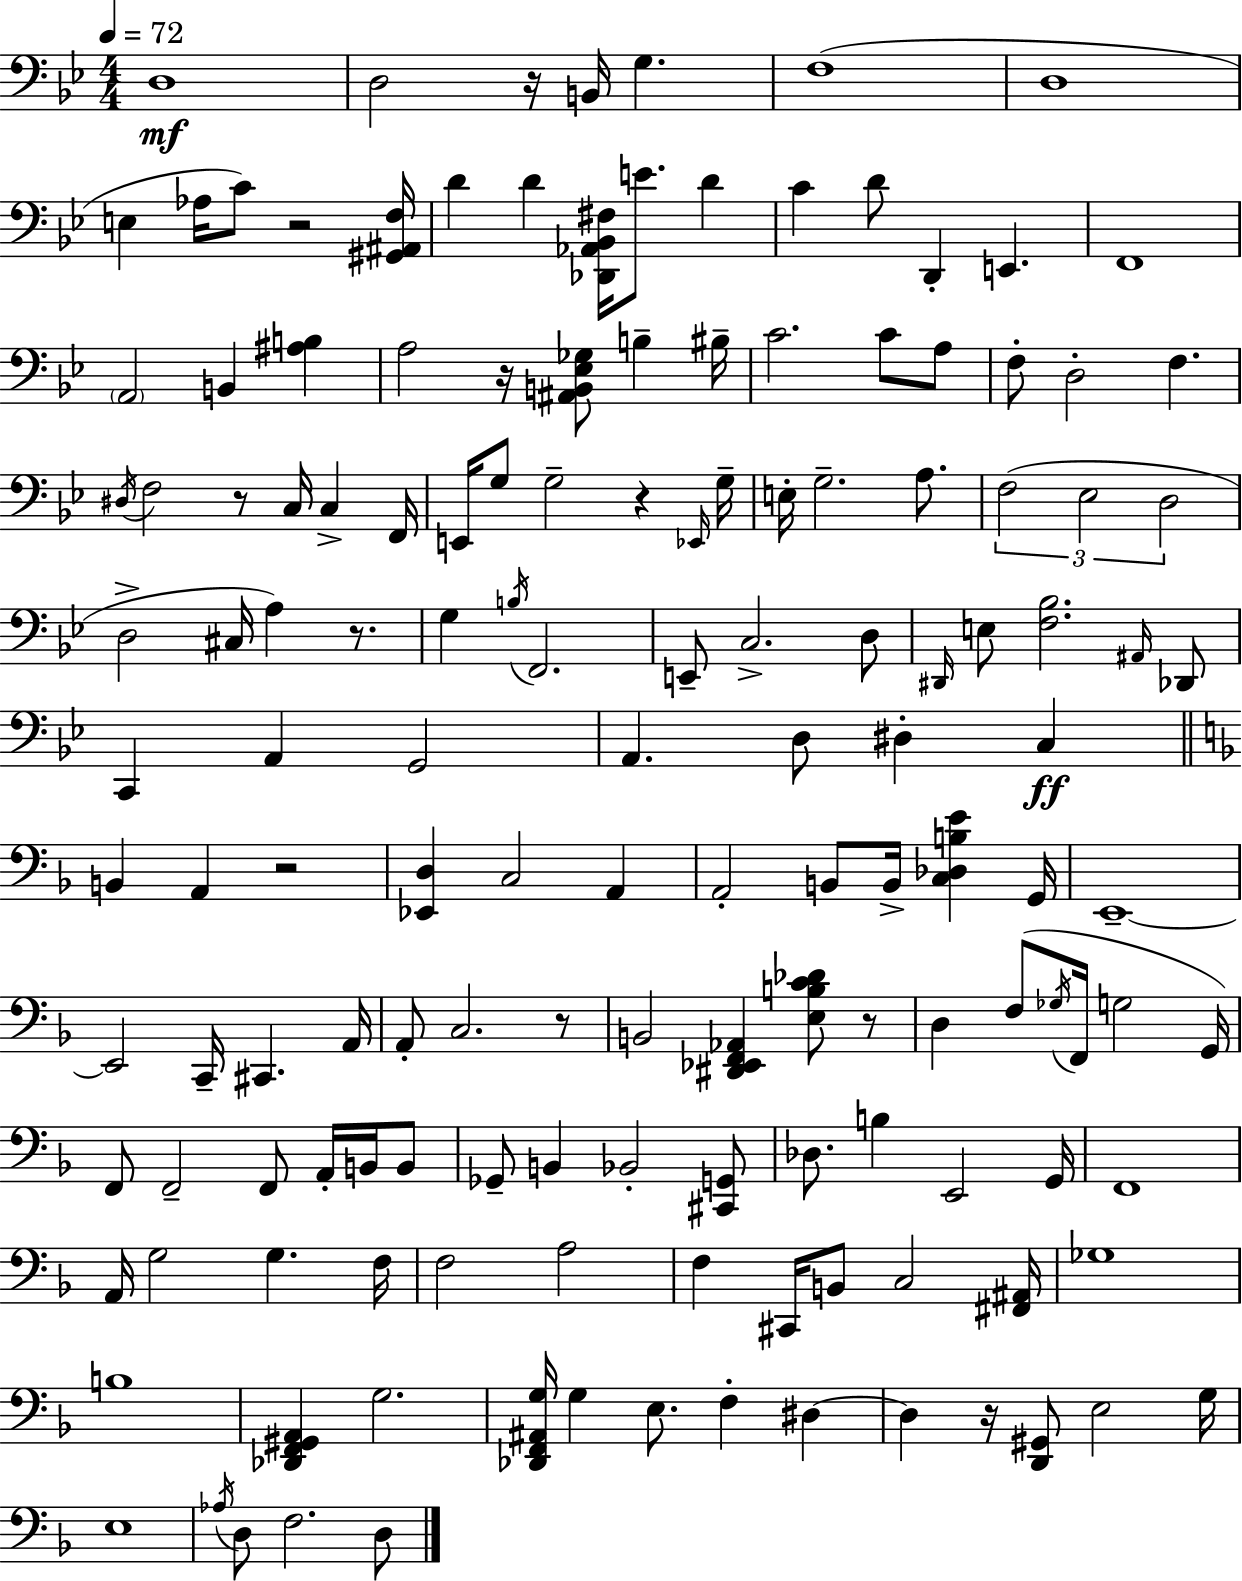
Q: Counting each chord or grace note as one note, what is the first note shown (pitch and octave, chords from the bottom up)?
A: D3